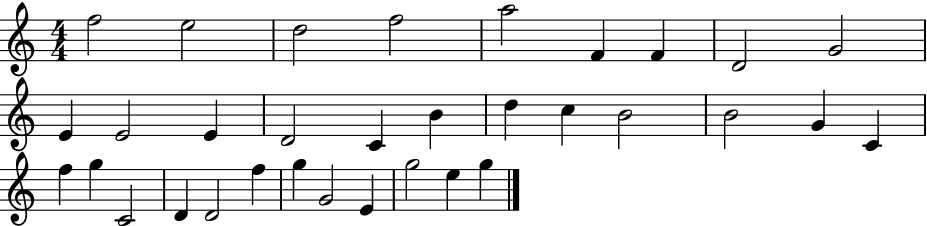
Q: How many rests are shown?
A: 0